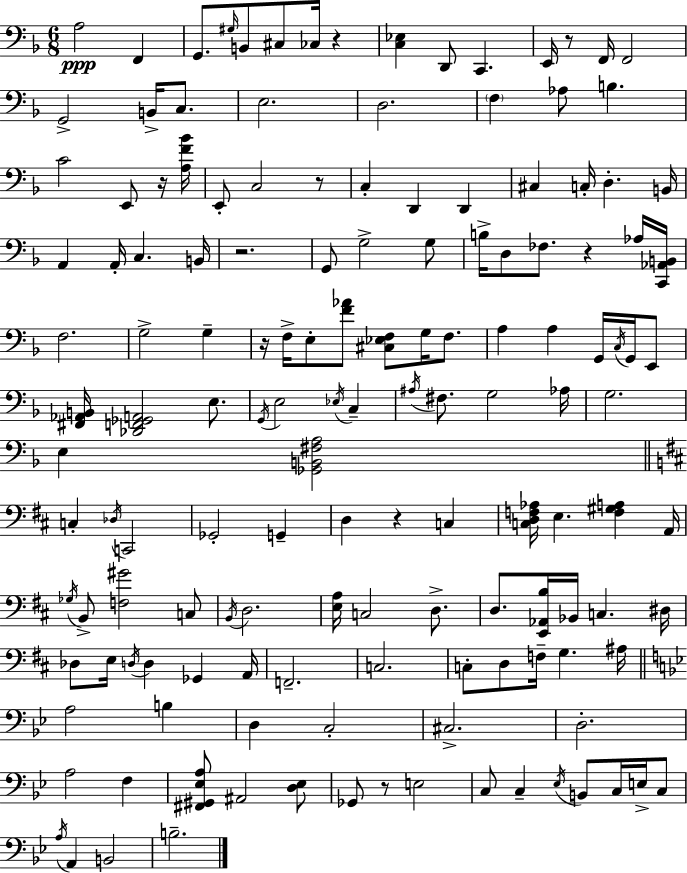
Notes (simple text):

A3/h F2/q G2/e. {G#3/s} B2/e C#3/e Cb3/s R/q [C3,Eb3]/q D2/e C2/q. E2/s R/e F2/s F2/h G2/h B2/s C3/e. E3/h. D3/h. F3/q Ab3/e B3/q. C4/h E2/e R/s [A3,F4,Bb4]/s E2/e C3/h R/e C3/q D2/q D2/q C#3/q C3/s D3/q. B2/s A2/q A2/s C3/q. B2/s R/h. G2/e G3/h G3/e B3/s D3/e Fb3/e. R/q Ab3/s [C2,Ab2,B2]/s F3/h. G3/h G3/q R/s F3/s E3/e [F4,Ab4]/e [C#3,Eb3,F3]/e G3/s F3/e. A3/q A3/q G2/s {C3/s} G2/s E2/e [F#2,Ab2,B2]/s [Db2,F2,Gb2,A2]/h E3/e. {G2/s} E3/h {Eb3/s} C3/q {A#3/s} F#3/e. G3/h Ab3/s G3/h. E3/q [Gb2,B2,F#3,A3]/h C3/q {Db3/s} C2/h Gb2/h G2/q D3/q R/q C3/q [C3,D3,F3,Ab3]/s E3/q. [F3,G#3,A3]/q A2/s {Gb3/s} B2/e [F3,G#4]/h C3/e {B2/s} D3/h. [E3,A3]/s C3/h D3/e. D3/e. [E2,Ab2,B3]/s Bb2/s C3/q. D#3/s Db3/e E3/s {D3/s} D3/q Gb2/q A2/s F2/h. C3/h. C3/e D3/e F3/s G3/q. A#3/s A3/h B3/q D3/q C3/h C#3/h. D3/h. A3/h F3/q [F#2,G#2,Eb3,A3]/e A#2/h [D3,Eb3]/e Gb2/e R/e E3/h C3/e C3/q {Eb3/s} B2/e C3/s E3/s C3/e {A3/s} A2/q B2/h B3/h.